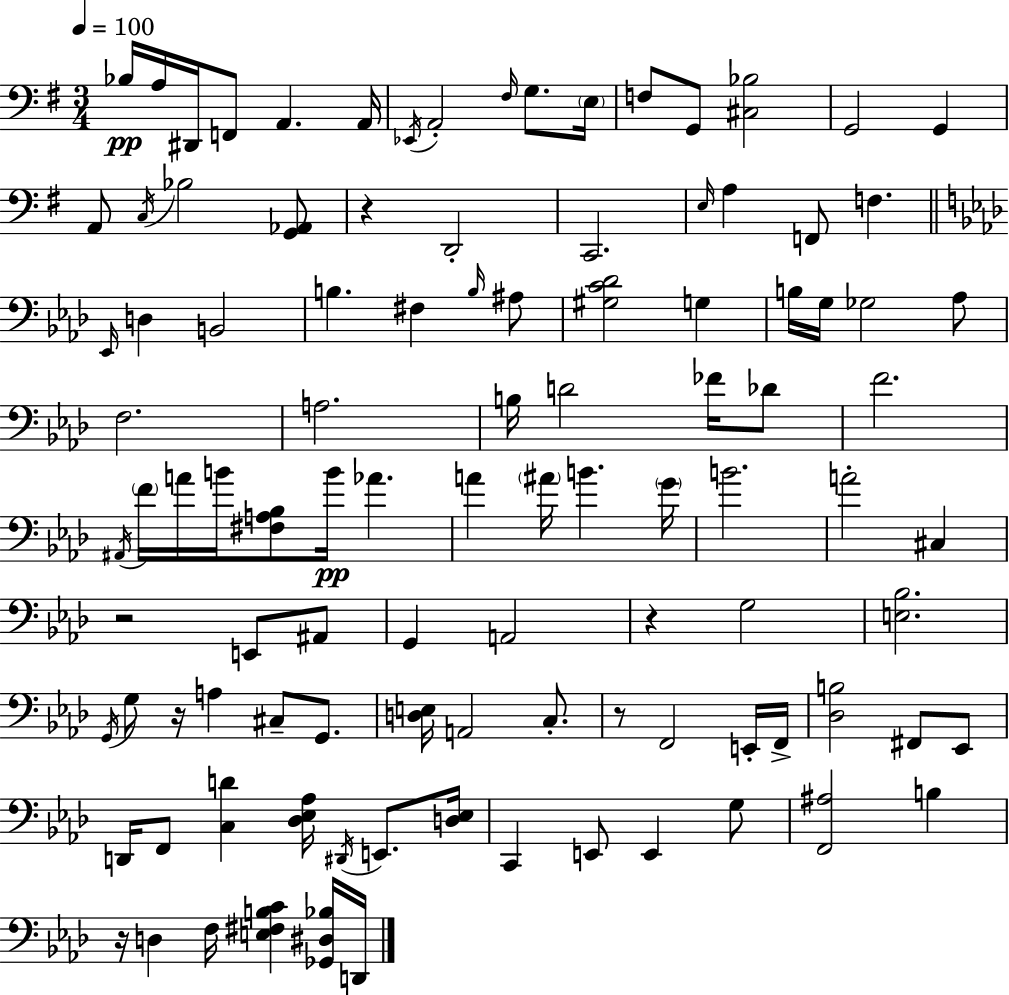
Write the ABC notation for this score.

X:1
T:
M:3/4
L:1/8
Q:1/4=100
K:G clef=bass
!pp!_B,/2 A,/2 ^D,,/2 =F,, A,,3 A,,/2 | {/_E,,/2} .A,,4 {F,/2} G,3/2 =E,/2 | =F, G,, [^C,_B,]4 | G,,4 G,,2 |
A,, {/C,/2} _B,4 [G,,_A,,] | z2 .D,,4 | C,,6 | {E,/2} A,2 =F,, =F,3 ||
K:Ab clef=bass
{E,,/2} =D,2 =B,,4 | =B,3 ^F,2 {=B,/2} ^A, | [^G,CD]4 =G,2 | =B,/2 G,/2 _G,4 A, |
F,6 | =A,6 | =B,/2 =D4 _F/2 _D | F6 |
{/^A,,/2} F/2 =A/2 =B/2 [^F,=A,_B,] !pp!=B/2 _A3 | =A2 ^A/2 =B3 G/2 | =B6 | .=A4 ^C,2 |
z4 =E,, ^A,, | G,,2 =A,,4 | z2 G,4 | [=E,B,]6 |
{/G,,/2} G, z/2 =A,2 !tenuto!^C, G,,3/2 | [=D,=E,]/2 =A,,4 .C,3/2 | z F,,4 .=E,,/2 !accent!F,,/2 | [D,=B,]4 ^F,, E,, |
=D,,/2 F,, [C,=D]2 [_D,E,A,]/2 {/^D,,/2} =E,,3/2 [=D,_E,]/2 | C,,2 =E,, =E,,2 G, | [F,,^A,]4 =B,2 | z/2 =D,2 F,/2 [=E,^F,=B,C]2 [_G,,^D,_B,]/2 =D,,/2 |]